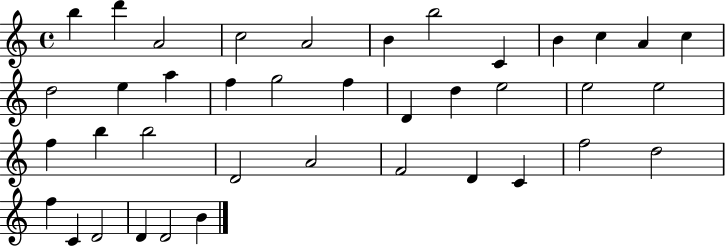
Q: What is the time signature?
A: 4/4